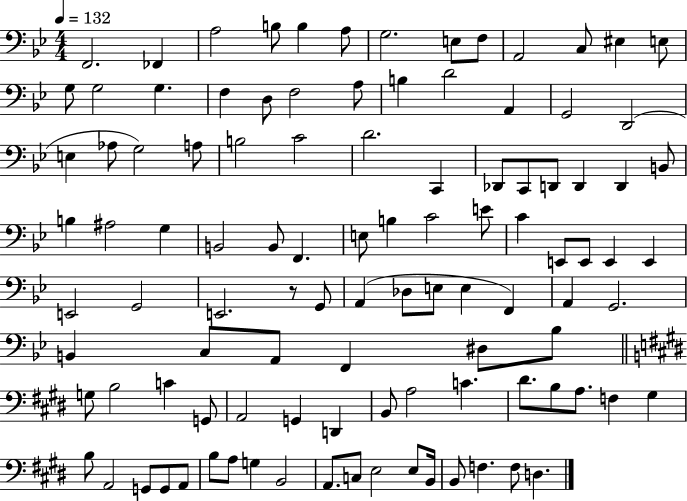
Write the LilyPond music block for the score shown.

{
  \clef bass
  \numericTimeSignature
  \time 4/4
  \key bes \major
  \tempo 4 = 132
  f,2. fes,4 | a2 b8 b4 a8 | g2. e8 f8 | a,2 c8 eis4 e8 | \break g8 g2 g4. | f4 d8 f2 a8 | b4 d'2 a,4 | g,2 d,2( | \break e4 aes8 g2) a8 | b2 c'2 | d'2. c,4 | des,8 c,8 d,8 d,4 d,4 b,8 | \break b4 ais2 g4 | b,2 b,8 f,4. | e8 b4 c'2 e'8 | c'4 e,8 e,8 e,4 e,4 | \break e,2 g,2 | e,2. r8 g,8 | a,4( des8 e8 e4 f,4) | a,4 g,2. | \break b,4 c8 a,8 f,4 dis8 bes8 | \bar "||" \break \key e \major g8 b2 c'4 g,8 | a,2 g,4 d,4 | b,8 a2 c'4. | dis'8. b8 a8. f4 gis4 | \break b8 a,2 g,8 g,8 a,8 | b8 a8 g4 b,2 | a,8. c8 e2 e8 b,16 | b,8 f4. f8 d4. | \break \bar "|."
}